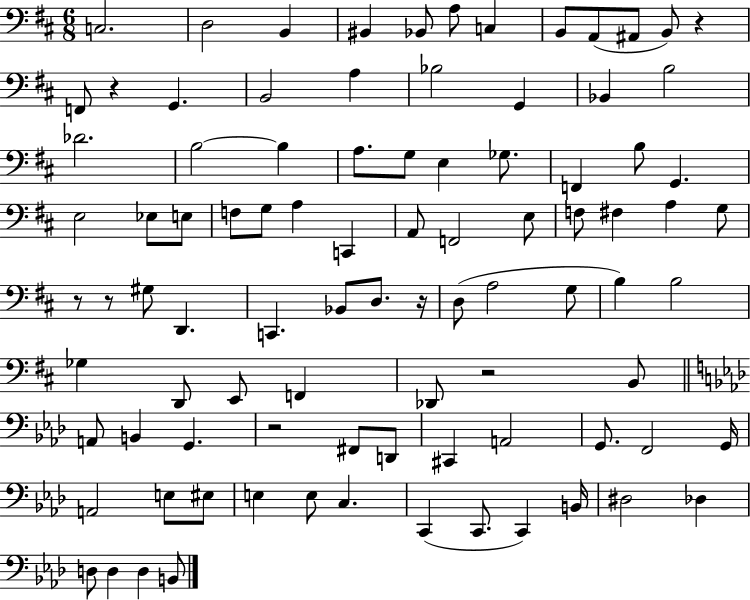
C3/h. D3/h B2/q B#2/q Bb2/e A3/e C3/q B2/e A2/e A#2/e B2/e R/q F2/e R/q G2/q. B2/h A3/q Bb3/h G2/q Bb2/q B3/h Db4/h. B3/h B3/q A3/e. G3/e E3/q Gb3/e. F2/q B3/e G2/q. E3/h Eb3/e E3/e F3/e G3/e A3/q C2/q A2/e F2/h E3/e F3/e F#3/q A3/q G3/e R/e R/e G#3/e D2/q. C2/q. Bb2/e D3/e. R/s D3/e A3/h G3/e B3/q B3/h Gb3/q D2/e E2/e F2/q Db2/e R/h B2/e A2/e B2/q G2/q. R/h F#2/e D2/e C#2/q A2/h G2/e. F2/h G2/s A2/h E3/e E#3/e E3/q E3/e C3/q. C2/q C2/e. C2/q B2/s D#3/h Db3/q D3/e D3/q D3/q B2/e